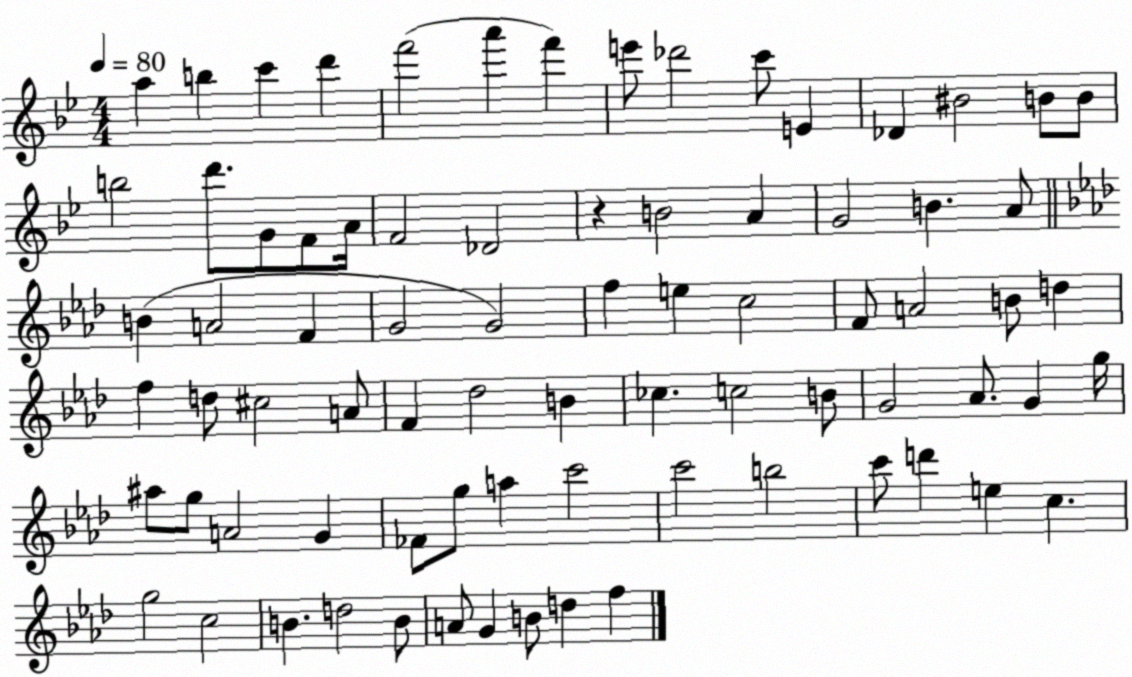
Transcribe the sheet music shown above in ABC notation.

X:1
T:
M:4/4
L:1/8
Q:1/4=80
K:Bb
a2 =b2 c'2 d'2 | (f'4 a'2 f'2) | =e' _d'4 c' =E2 | _D2 ^B4 =B =B |
=b4 d'3/2 G F A/2 | F4 _D4 | z2 =B4 A2 | G4 =B3 A ||
K:Ab
(=B2 =A4 F2 | G4 G4) | f2 =e2 c4 | F =A4 =B =d2 |
f2 =d ^c4 =A | F2 d4 =B2 | _c3 =c4 =B | G4 A3/2 G2 g/2 |
^a g =A4 G2 | _F g =a2 c'4 | c'4 =b4 | c' =d'2 =e2 c3 |
g4 c4 | =B3 =d4 =B | =A G2 =B =d2 f2 |]